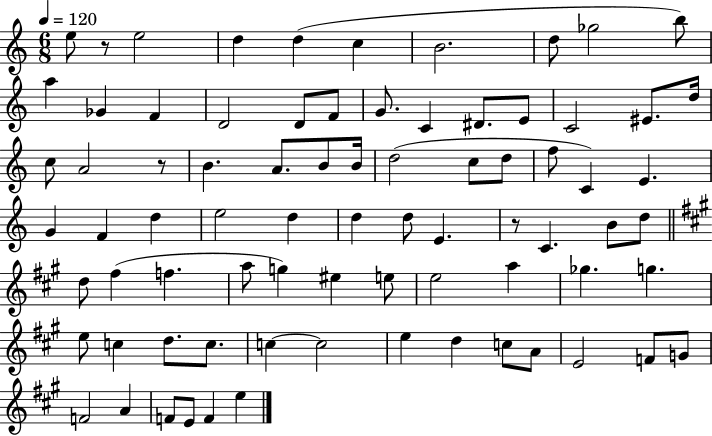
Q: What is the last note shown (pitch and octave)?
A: E5